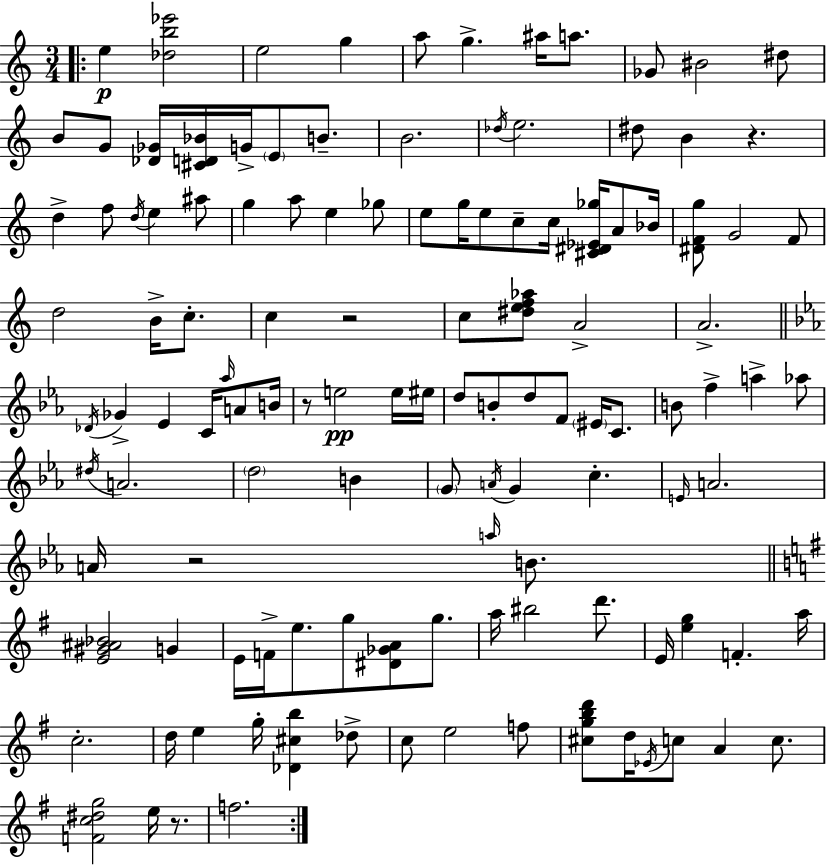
{
  \clef treble
  \numericTimeSignature
  \time 3/4
  \key a \minor
  \repeat volta 2 { \bar ".|:" e''4\p <des'' b'' ees'''>2 | e''2 g''4 | a''8 g''4.-> ais''16 a''8. | ges'8 bis'2 dis''8 | \break b'8 g'8 <des' ges'>16 <cis' d' bes'>16 g'16-> \parenthesize e'8 b'8.-- | b'2. | \acciaccatura { des''16 } e''2. | dis''8 b'4 r4. | \break d''4-> f''8 \acciaccatura { d''16 } e''4 ais''8 | g''4 a''8 e''4 ges''8 | e''8 g''16 e''8 c''8-- c''16 <cis' dis' ees' ges''>16 a'8 bes'16 | <dis' f' g''>8 g'2 f'8 | \break d''2 b'16-> c''8.-. | c''4 r2 | c''8 <dis'' e'' f'' aes''>8 a'2-> | a'2.-> | \break \bar "||" \break \key c \minor \acciaccatura { des'16 } ges'4-> ees'4 c'16 \grace { aes''16 } a'8 b'16 | r8 e''2\pp e''16 eis''16 | d''8 b'8-. d''8 f'8 \parenthesize eis'16 c'8. | b'8 f''4-> a''4-> aes''8 | \break \acciaccatura { dis''16 } a'2. | \parenthesize d''2 b'4 | \parenthesize g'8 \acciaccatura { a'16 } g'4 c''4.-. | \grace { e'16 } a'2. | \break a'16 r2 \grace { a''16 } b'8. | \bar "||" \break \key g \major <e' gis' ais' bes'>2 g'4 | e'16 f'16-> e''8. g''8 <dis' ges' a'>8 g''8. | a''16 bis''2 d'''8. | e'16 <e'' g''>4 f'4.-. a''16 | \break c''2.-. | d''16 e''4 g''16-. <des' cis'' b''>4 des''8-> | c''8 e''2 f''8 | <cis'' g'' b'' d'''>8 d''16 \acciaccatura { ees'16 } c''8 a'4 c''8. | \break <f' c'' dis'' g''>2 e''16 r8. | f''2. | }
}